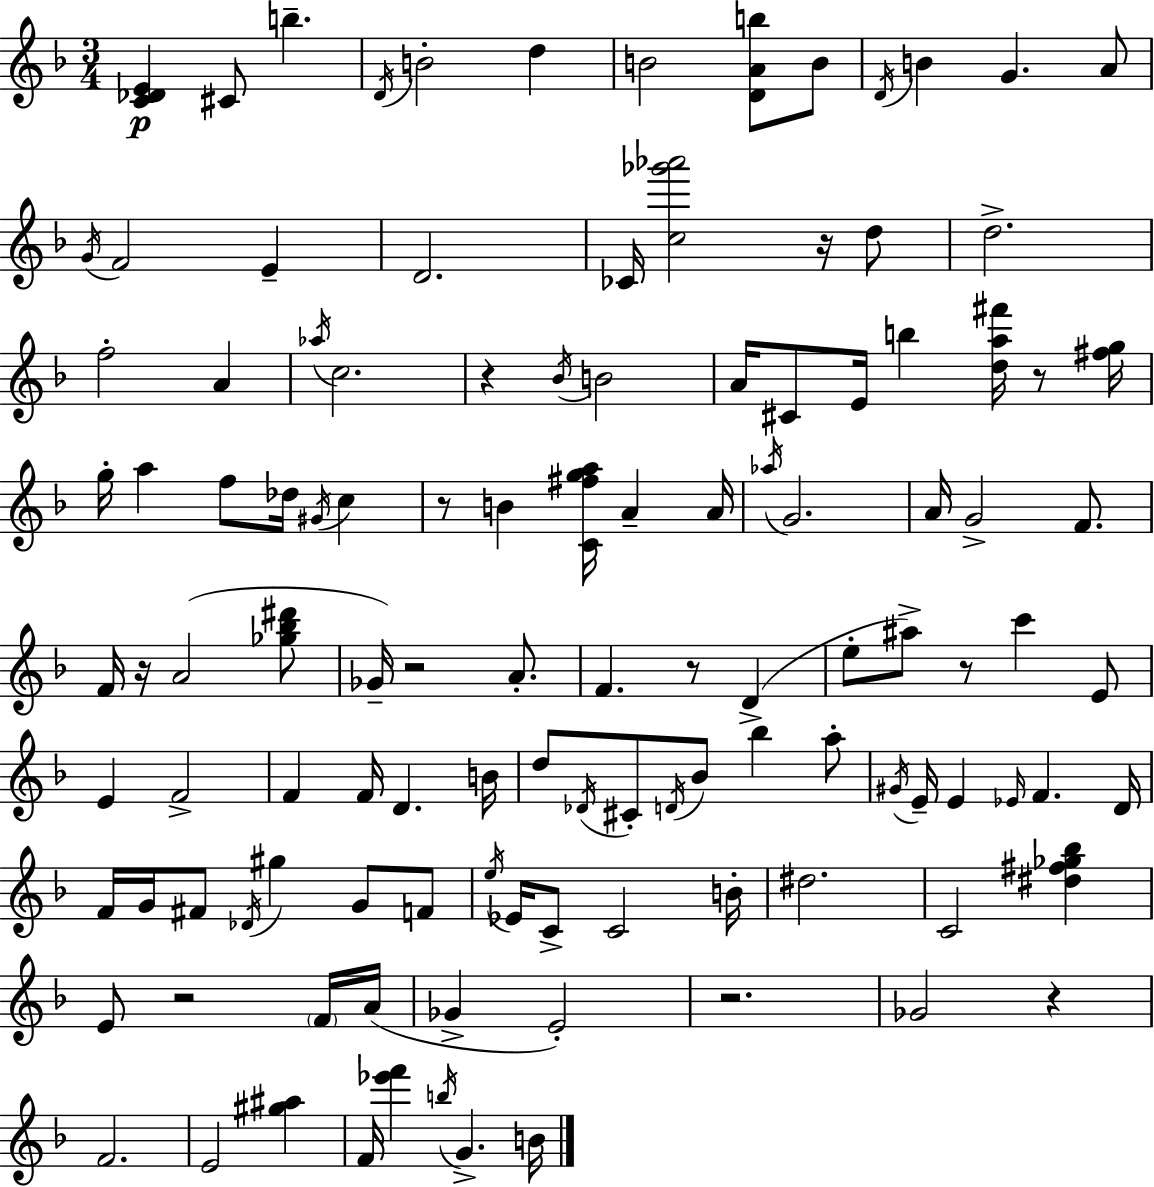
{
  \clef treble
  \numericTimeSignature
  \time 3/4
  \key f \major
  <c' des' e'>4\p cis'8 b''4.-- | \acciaccatura { d'16 } b'2-. d''4 | b'2 <d' a' b''>8 b'8 | \acciaccatura { d'16 } b'4 g'4. a'8 | \break \acciaccatura { g'16 } f'2 e'4-- | d'2. | ces'16 <c'' ges''' aes'''>2 r16 d''8 | d''2.-> | \break f''2-. a'4 | \acciaccatura { aes''16 } c''2. | r4 \acciaccatura { bes'16 } b'2 | a'16 cis'8 e'16 b''4 <d'' a'' fis'''>16 r8 <fis'' g''>16 | \break g''16-. a''4 f''8 des''16 \acciaccatura { gis'16 } c''4 | r8 b'4 <c' fis'' g'' a''>16 a'4-- a'16 | \acciaccatura { aes''16 } g'2. | a'16 g'2-> f'8. | \break f'16 r16 a'2( <ges'' bes'' dis'''>8 | ges'16--) r2 a'8.-. | f'4. r8 d'4->( | e''8-. ais''8->) r8 c'''4 e'8 | \break e'4 f'2-> | f'4 f'16 d'4. b'16 | d''8 \acciaccatura { des'16 } cis'8-. \acciaccatura { d'16 } bes'8 bes''4 a''8-. | \acciaccatura { gis'16 } e'16-- e'4 \grace { ees'16 } f'4. d'16 | \break f'16 g'16 fis'8 \acciaccatura { des'16 } gis''4 g'8 f'8 | \acciaccatura { e''16 } ees'16 c'8-> c'2 b'16-. | dis''2. | c'2 <dis'' fis'' ges'' bes''>4 | \break e'8 r2 \parenthesize f'16 a'16( | ges'4-> e'2-.) | r2. | ges'2 r4 | \break f'2. | e'2 <gis'' ais''>4 | f'16 <ees''' f'''>4 \acciaccatura { b''16 } g'4.-> b'16 | \bar "|."
}